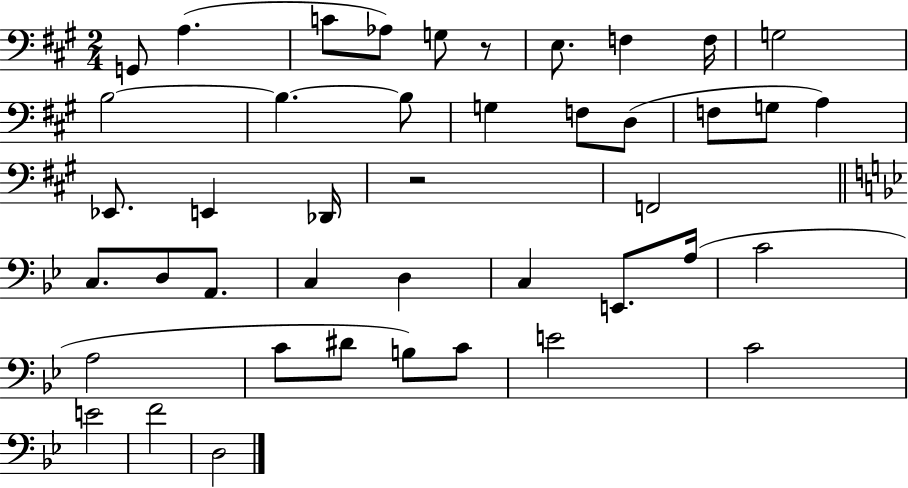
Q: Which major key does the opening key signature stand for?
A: A major